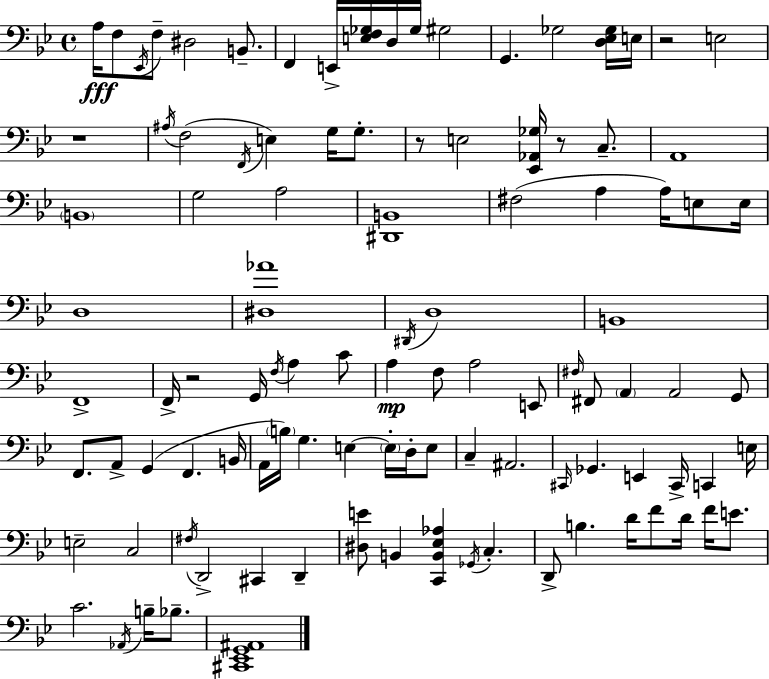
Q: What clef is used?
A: bass